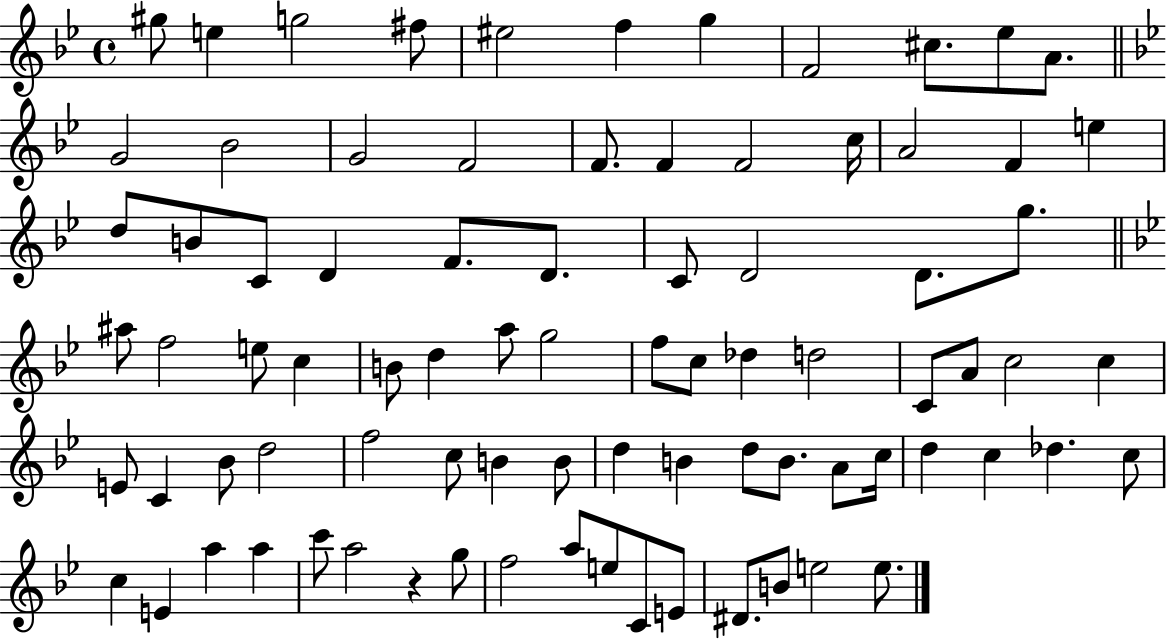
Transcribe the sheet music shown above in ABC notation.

X:1
T:
M:C
L:1/8
K:Bb
^g =e2 =g4 ^f | ^e4 f2 g2 | F4 ^c3/2 e A3/2 ||
K:Gm
G4 B4 | G4 F4 | F3/2 F2 F4 c/2 | A4 F2 =e2 |
d =B C D2 F3/2 D3/2 | C D4 D3/2 g3/2 ||
K:Bb
^a f4 =e c2 | =B d2 a g4 | f c _d2 =d4 | C A c4 c2 |
=E C2 B d4 | f4 c =B2 =B | d2 =B2 d =B3/2 A c/2 | d2 c2 _d3 c |
c2 =E2 a2 a2 | c' a4 z2 g | f4 a =e C =E | ^D3/2 =B =e4 =e3/2 |]